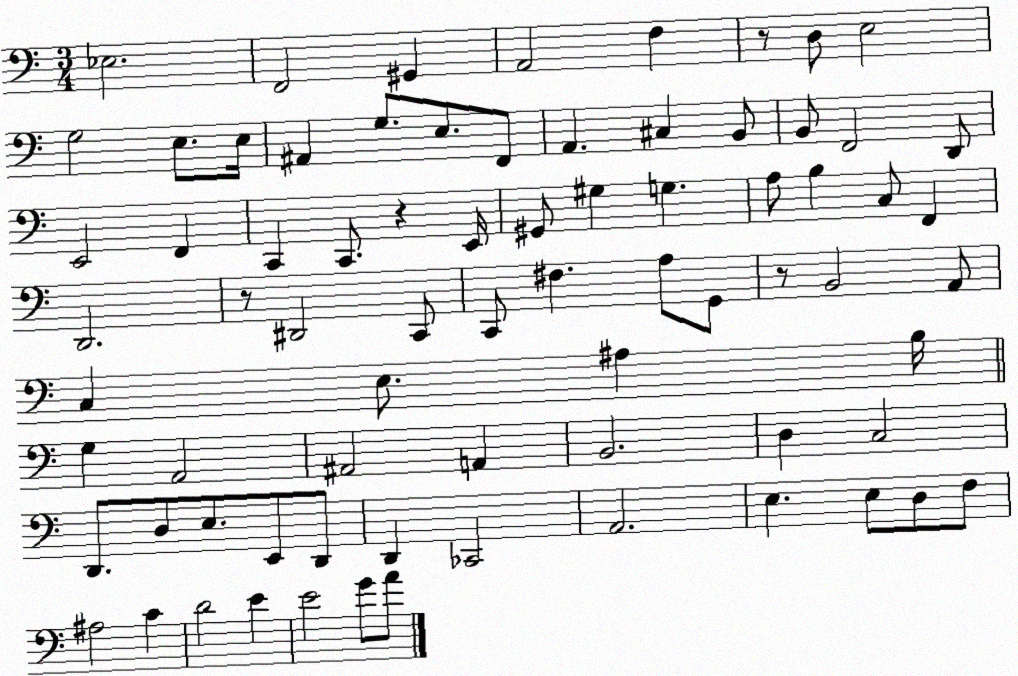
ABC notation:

X:1
T:
M:3/4
L:1/8
K:C clef=bass
_E,6 | F,,4 ^G,,2 | A,,4 F,2 | z D, E,4 |
G,4 E,3/2 E,/2 | ^A,,2 G,3/2 E,3/2 F,, | A,,3 ^C,2 B,, | B,, F,,4 D,, |
E,,4 F,,2 | C,,2 C,,3/2 z2 E,,/2 | ^G,, ^G,2 =G,3 | A, B,2 C, F,,2 |
D,,6 | z ^D,,4 C,, | C,, ^F,3 A, G,, | z B,,4 A,, |
C,2 E,3/2 ^A,2 B,/2 ||
K:C clef=bass
G,2 A,,4 | ^A,,4 =A,,2 | B,,6 | D,2 C,4 |
D,,3/2 D, E,3/2 E,, D,, | D,,2 _C,,4 | A,,6 | E,3 E, D, F, |
^A,4 C2 | D4 E2 | E4 G A |]